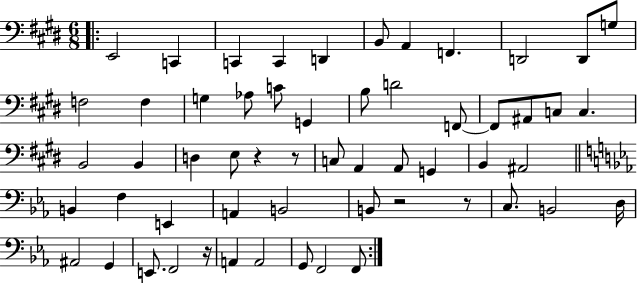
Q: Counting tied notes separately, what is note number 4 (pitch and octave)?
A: C2